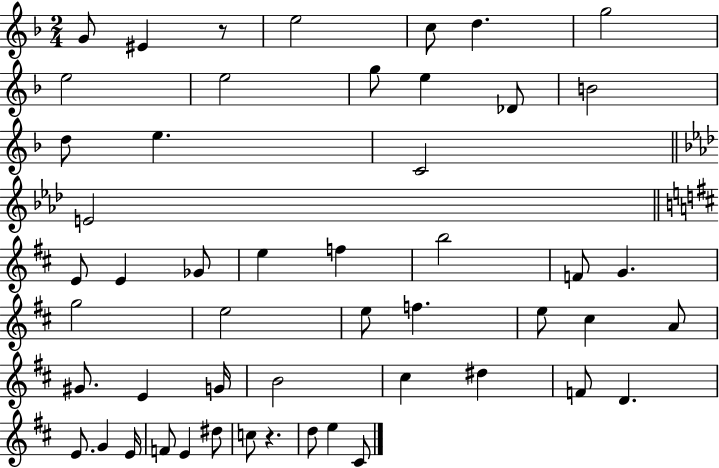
X:1
T:
M:2/4
L:1/8
K:F
G ^E2 z | e4 | c d3 | g4 |
e4 | e4 | g e2 _D | =B4 |
d e3 | C4 ||
K:Ab
=E4 ||
K:D
E E2 _G | e2 =f2 | b4 | =F G3 |
g4 | e4 | e =f3 | e c2 A |
^G3/2 E2 =G/2 | B4 | c2 ^d2 | =F D3 |
E3/2 G2 E/2 | =F E2 ^d | =c z3 | d e2 C |]